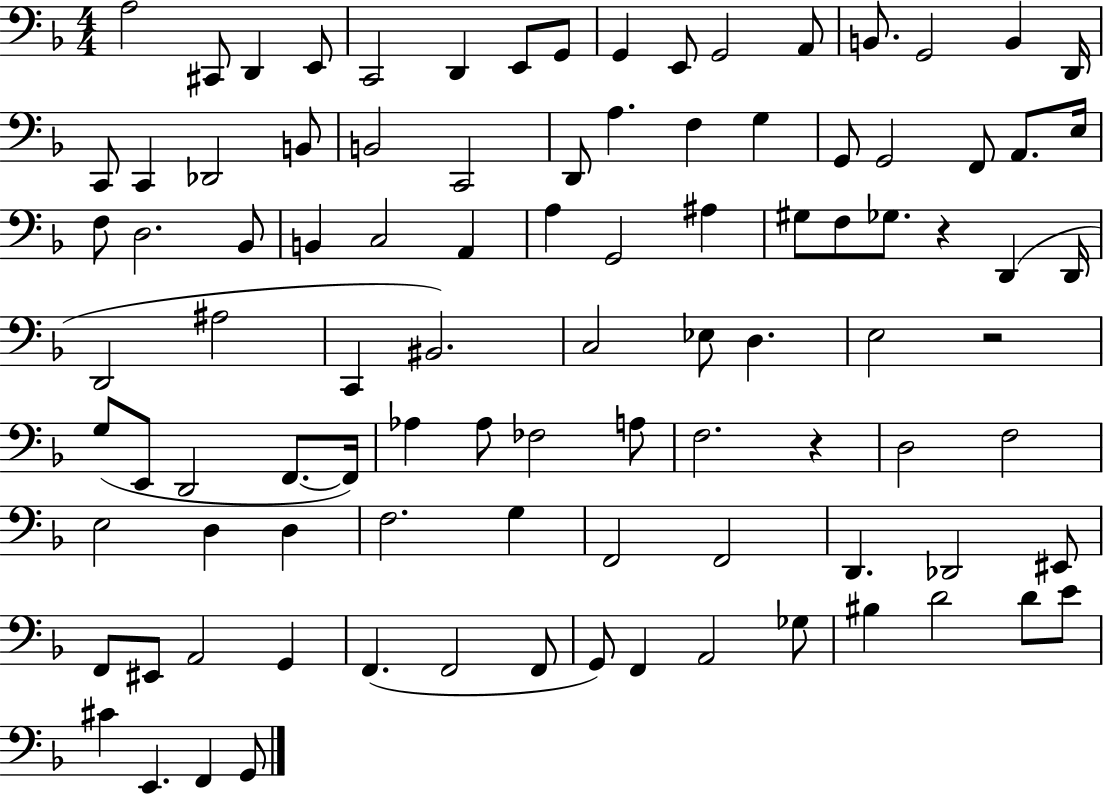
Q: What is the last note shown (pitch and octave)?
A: G2